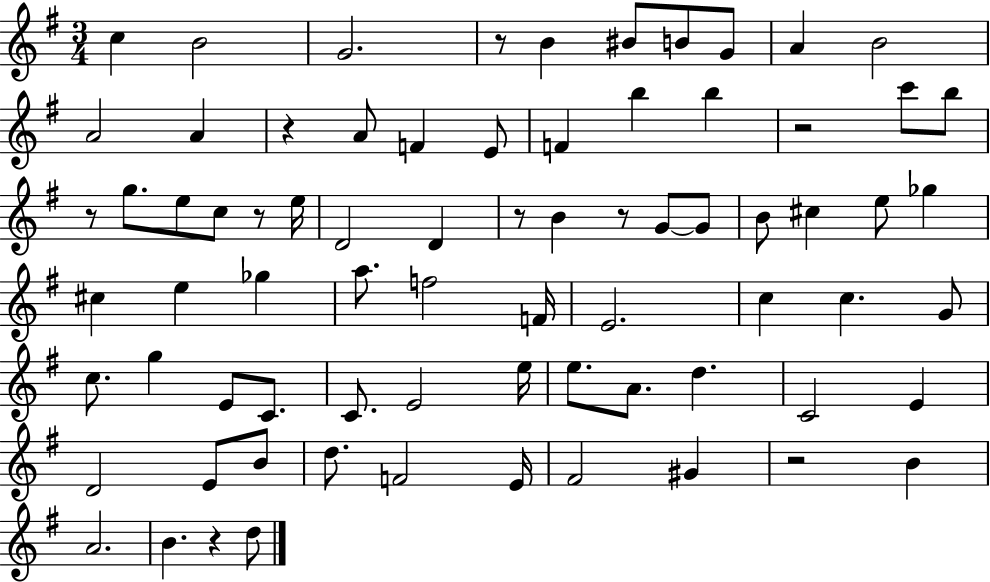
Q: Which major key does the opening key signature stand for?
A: G major